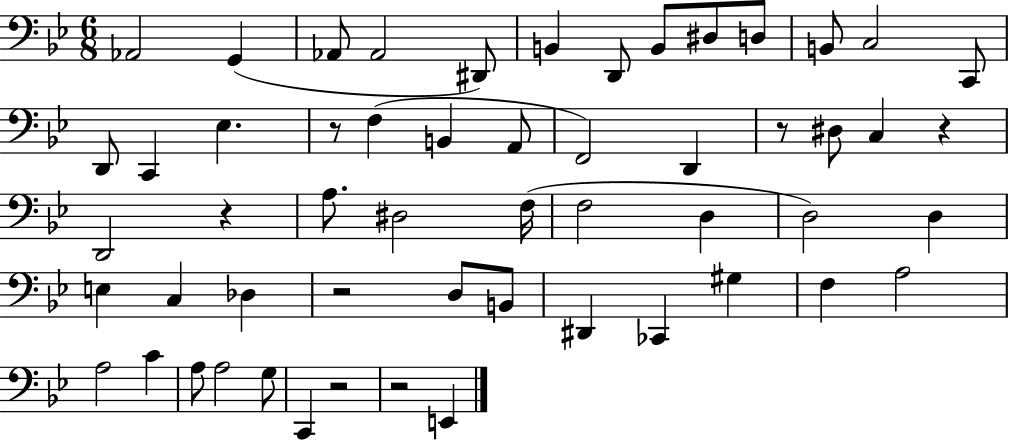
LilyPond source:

{
  \clef bass
  \numericTimeSignature
  \time 6/8
  \key bes \major
  aes,2 g,4( | aes,8 aes,2 dis,8) | b,4 d,8 b,8 dis8 d8 | b,8 c2 c,8 | \break d,8 c,4 ees4. | r8 f4( b,4 a,8 | f,2) d,4 | r8 dis8 c4 r4 | \break d,2 r4 | a8. dis2 f16( | f2 d4 | d2) d4 | \break e4 c4 des4 | r2 d8 b,8 | dis,4 ces,4 gis4 | f4 a2 | \break a2 c'4 | a8 a2 g8 | c,4 r2 | r2 e,4 | \break \bar "|."
}